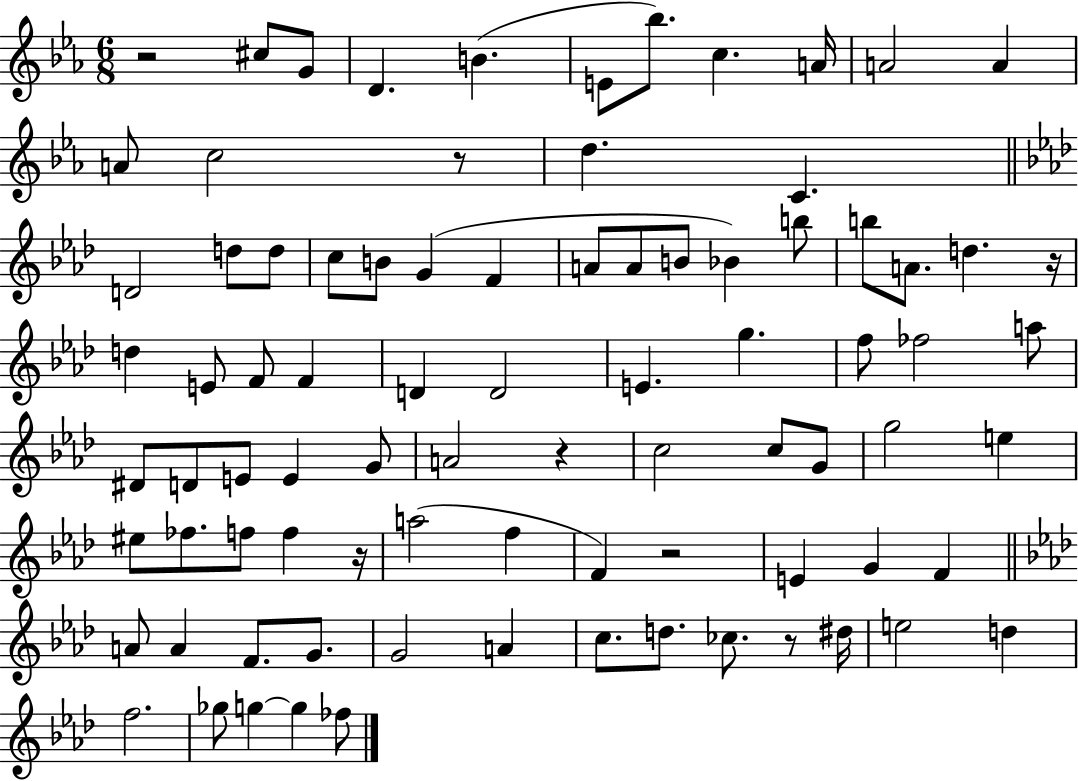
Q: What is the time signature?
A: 6/8